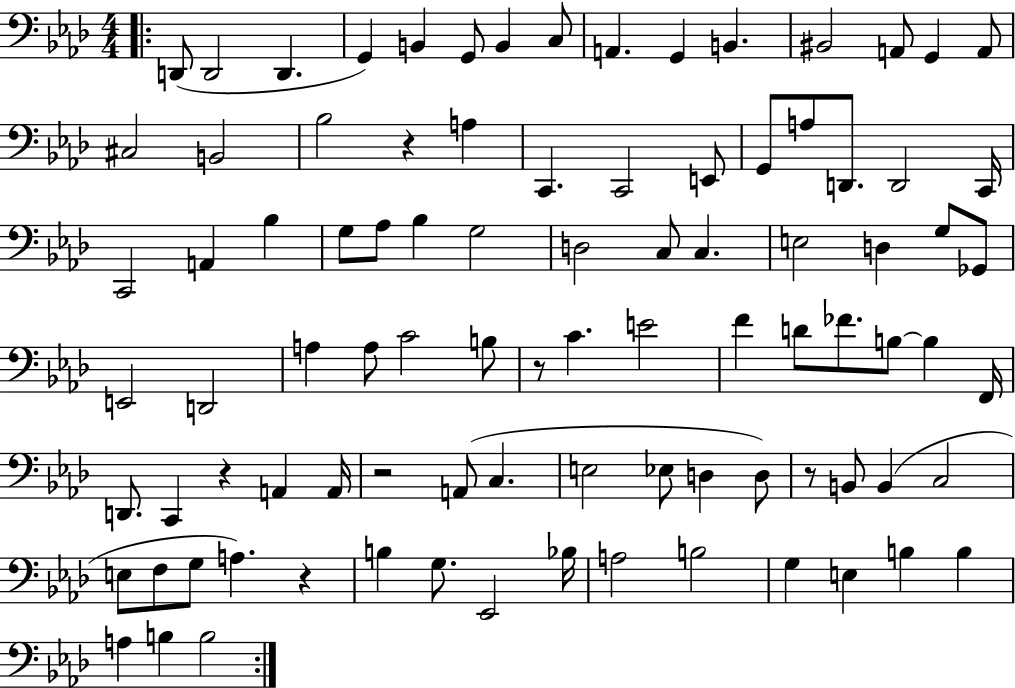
{
  \clef bass
  \numericTimeSignature
  \time 4/4
  \key aes \major
  \repeat volta 2 { \bar ".|:" d,8( d,2 d,4. | g,4) b,4 g,8 b,4 c8 | a,4. g,4 b,4. | bis,2 a,8 g,4 a,8 | \break cis2 b,2 | bes2 r4 a4 | c,4. c,2 e,8 | g,8 a8 d,8. d,2 c,16 | \break c,2 a,4 bes4 | g8 aes8 bes4 g2 | d2 c8 c4. | e2 d4 g8 ges,8 | \break e,2 d,2 | a4 a8 c'2 b8 | r8 c'4. e'2 | f'4 d'8 fes'8. b8~ b4 f,16 | \break d,8. c,4 r4 a,4 a,16 | r2 a,8( c4. | e2 ees8 d4 d8) | r8 b,8 b,4( c2 | \break e8 f8 g8 a4.) r4 | b4 g8. ees,2 bes16 | a2 b2 | g4 e4 b4 b4 | \break a4 b4 b2 | }
}